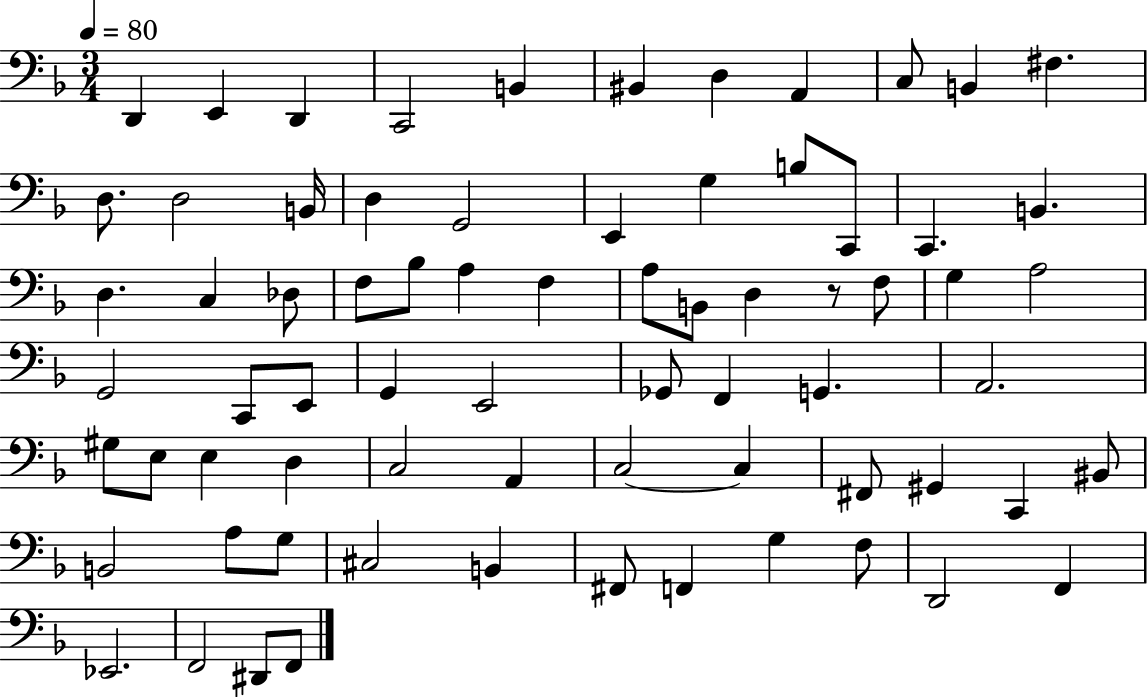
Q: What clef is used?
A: bass